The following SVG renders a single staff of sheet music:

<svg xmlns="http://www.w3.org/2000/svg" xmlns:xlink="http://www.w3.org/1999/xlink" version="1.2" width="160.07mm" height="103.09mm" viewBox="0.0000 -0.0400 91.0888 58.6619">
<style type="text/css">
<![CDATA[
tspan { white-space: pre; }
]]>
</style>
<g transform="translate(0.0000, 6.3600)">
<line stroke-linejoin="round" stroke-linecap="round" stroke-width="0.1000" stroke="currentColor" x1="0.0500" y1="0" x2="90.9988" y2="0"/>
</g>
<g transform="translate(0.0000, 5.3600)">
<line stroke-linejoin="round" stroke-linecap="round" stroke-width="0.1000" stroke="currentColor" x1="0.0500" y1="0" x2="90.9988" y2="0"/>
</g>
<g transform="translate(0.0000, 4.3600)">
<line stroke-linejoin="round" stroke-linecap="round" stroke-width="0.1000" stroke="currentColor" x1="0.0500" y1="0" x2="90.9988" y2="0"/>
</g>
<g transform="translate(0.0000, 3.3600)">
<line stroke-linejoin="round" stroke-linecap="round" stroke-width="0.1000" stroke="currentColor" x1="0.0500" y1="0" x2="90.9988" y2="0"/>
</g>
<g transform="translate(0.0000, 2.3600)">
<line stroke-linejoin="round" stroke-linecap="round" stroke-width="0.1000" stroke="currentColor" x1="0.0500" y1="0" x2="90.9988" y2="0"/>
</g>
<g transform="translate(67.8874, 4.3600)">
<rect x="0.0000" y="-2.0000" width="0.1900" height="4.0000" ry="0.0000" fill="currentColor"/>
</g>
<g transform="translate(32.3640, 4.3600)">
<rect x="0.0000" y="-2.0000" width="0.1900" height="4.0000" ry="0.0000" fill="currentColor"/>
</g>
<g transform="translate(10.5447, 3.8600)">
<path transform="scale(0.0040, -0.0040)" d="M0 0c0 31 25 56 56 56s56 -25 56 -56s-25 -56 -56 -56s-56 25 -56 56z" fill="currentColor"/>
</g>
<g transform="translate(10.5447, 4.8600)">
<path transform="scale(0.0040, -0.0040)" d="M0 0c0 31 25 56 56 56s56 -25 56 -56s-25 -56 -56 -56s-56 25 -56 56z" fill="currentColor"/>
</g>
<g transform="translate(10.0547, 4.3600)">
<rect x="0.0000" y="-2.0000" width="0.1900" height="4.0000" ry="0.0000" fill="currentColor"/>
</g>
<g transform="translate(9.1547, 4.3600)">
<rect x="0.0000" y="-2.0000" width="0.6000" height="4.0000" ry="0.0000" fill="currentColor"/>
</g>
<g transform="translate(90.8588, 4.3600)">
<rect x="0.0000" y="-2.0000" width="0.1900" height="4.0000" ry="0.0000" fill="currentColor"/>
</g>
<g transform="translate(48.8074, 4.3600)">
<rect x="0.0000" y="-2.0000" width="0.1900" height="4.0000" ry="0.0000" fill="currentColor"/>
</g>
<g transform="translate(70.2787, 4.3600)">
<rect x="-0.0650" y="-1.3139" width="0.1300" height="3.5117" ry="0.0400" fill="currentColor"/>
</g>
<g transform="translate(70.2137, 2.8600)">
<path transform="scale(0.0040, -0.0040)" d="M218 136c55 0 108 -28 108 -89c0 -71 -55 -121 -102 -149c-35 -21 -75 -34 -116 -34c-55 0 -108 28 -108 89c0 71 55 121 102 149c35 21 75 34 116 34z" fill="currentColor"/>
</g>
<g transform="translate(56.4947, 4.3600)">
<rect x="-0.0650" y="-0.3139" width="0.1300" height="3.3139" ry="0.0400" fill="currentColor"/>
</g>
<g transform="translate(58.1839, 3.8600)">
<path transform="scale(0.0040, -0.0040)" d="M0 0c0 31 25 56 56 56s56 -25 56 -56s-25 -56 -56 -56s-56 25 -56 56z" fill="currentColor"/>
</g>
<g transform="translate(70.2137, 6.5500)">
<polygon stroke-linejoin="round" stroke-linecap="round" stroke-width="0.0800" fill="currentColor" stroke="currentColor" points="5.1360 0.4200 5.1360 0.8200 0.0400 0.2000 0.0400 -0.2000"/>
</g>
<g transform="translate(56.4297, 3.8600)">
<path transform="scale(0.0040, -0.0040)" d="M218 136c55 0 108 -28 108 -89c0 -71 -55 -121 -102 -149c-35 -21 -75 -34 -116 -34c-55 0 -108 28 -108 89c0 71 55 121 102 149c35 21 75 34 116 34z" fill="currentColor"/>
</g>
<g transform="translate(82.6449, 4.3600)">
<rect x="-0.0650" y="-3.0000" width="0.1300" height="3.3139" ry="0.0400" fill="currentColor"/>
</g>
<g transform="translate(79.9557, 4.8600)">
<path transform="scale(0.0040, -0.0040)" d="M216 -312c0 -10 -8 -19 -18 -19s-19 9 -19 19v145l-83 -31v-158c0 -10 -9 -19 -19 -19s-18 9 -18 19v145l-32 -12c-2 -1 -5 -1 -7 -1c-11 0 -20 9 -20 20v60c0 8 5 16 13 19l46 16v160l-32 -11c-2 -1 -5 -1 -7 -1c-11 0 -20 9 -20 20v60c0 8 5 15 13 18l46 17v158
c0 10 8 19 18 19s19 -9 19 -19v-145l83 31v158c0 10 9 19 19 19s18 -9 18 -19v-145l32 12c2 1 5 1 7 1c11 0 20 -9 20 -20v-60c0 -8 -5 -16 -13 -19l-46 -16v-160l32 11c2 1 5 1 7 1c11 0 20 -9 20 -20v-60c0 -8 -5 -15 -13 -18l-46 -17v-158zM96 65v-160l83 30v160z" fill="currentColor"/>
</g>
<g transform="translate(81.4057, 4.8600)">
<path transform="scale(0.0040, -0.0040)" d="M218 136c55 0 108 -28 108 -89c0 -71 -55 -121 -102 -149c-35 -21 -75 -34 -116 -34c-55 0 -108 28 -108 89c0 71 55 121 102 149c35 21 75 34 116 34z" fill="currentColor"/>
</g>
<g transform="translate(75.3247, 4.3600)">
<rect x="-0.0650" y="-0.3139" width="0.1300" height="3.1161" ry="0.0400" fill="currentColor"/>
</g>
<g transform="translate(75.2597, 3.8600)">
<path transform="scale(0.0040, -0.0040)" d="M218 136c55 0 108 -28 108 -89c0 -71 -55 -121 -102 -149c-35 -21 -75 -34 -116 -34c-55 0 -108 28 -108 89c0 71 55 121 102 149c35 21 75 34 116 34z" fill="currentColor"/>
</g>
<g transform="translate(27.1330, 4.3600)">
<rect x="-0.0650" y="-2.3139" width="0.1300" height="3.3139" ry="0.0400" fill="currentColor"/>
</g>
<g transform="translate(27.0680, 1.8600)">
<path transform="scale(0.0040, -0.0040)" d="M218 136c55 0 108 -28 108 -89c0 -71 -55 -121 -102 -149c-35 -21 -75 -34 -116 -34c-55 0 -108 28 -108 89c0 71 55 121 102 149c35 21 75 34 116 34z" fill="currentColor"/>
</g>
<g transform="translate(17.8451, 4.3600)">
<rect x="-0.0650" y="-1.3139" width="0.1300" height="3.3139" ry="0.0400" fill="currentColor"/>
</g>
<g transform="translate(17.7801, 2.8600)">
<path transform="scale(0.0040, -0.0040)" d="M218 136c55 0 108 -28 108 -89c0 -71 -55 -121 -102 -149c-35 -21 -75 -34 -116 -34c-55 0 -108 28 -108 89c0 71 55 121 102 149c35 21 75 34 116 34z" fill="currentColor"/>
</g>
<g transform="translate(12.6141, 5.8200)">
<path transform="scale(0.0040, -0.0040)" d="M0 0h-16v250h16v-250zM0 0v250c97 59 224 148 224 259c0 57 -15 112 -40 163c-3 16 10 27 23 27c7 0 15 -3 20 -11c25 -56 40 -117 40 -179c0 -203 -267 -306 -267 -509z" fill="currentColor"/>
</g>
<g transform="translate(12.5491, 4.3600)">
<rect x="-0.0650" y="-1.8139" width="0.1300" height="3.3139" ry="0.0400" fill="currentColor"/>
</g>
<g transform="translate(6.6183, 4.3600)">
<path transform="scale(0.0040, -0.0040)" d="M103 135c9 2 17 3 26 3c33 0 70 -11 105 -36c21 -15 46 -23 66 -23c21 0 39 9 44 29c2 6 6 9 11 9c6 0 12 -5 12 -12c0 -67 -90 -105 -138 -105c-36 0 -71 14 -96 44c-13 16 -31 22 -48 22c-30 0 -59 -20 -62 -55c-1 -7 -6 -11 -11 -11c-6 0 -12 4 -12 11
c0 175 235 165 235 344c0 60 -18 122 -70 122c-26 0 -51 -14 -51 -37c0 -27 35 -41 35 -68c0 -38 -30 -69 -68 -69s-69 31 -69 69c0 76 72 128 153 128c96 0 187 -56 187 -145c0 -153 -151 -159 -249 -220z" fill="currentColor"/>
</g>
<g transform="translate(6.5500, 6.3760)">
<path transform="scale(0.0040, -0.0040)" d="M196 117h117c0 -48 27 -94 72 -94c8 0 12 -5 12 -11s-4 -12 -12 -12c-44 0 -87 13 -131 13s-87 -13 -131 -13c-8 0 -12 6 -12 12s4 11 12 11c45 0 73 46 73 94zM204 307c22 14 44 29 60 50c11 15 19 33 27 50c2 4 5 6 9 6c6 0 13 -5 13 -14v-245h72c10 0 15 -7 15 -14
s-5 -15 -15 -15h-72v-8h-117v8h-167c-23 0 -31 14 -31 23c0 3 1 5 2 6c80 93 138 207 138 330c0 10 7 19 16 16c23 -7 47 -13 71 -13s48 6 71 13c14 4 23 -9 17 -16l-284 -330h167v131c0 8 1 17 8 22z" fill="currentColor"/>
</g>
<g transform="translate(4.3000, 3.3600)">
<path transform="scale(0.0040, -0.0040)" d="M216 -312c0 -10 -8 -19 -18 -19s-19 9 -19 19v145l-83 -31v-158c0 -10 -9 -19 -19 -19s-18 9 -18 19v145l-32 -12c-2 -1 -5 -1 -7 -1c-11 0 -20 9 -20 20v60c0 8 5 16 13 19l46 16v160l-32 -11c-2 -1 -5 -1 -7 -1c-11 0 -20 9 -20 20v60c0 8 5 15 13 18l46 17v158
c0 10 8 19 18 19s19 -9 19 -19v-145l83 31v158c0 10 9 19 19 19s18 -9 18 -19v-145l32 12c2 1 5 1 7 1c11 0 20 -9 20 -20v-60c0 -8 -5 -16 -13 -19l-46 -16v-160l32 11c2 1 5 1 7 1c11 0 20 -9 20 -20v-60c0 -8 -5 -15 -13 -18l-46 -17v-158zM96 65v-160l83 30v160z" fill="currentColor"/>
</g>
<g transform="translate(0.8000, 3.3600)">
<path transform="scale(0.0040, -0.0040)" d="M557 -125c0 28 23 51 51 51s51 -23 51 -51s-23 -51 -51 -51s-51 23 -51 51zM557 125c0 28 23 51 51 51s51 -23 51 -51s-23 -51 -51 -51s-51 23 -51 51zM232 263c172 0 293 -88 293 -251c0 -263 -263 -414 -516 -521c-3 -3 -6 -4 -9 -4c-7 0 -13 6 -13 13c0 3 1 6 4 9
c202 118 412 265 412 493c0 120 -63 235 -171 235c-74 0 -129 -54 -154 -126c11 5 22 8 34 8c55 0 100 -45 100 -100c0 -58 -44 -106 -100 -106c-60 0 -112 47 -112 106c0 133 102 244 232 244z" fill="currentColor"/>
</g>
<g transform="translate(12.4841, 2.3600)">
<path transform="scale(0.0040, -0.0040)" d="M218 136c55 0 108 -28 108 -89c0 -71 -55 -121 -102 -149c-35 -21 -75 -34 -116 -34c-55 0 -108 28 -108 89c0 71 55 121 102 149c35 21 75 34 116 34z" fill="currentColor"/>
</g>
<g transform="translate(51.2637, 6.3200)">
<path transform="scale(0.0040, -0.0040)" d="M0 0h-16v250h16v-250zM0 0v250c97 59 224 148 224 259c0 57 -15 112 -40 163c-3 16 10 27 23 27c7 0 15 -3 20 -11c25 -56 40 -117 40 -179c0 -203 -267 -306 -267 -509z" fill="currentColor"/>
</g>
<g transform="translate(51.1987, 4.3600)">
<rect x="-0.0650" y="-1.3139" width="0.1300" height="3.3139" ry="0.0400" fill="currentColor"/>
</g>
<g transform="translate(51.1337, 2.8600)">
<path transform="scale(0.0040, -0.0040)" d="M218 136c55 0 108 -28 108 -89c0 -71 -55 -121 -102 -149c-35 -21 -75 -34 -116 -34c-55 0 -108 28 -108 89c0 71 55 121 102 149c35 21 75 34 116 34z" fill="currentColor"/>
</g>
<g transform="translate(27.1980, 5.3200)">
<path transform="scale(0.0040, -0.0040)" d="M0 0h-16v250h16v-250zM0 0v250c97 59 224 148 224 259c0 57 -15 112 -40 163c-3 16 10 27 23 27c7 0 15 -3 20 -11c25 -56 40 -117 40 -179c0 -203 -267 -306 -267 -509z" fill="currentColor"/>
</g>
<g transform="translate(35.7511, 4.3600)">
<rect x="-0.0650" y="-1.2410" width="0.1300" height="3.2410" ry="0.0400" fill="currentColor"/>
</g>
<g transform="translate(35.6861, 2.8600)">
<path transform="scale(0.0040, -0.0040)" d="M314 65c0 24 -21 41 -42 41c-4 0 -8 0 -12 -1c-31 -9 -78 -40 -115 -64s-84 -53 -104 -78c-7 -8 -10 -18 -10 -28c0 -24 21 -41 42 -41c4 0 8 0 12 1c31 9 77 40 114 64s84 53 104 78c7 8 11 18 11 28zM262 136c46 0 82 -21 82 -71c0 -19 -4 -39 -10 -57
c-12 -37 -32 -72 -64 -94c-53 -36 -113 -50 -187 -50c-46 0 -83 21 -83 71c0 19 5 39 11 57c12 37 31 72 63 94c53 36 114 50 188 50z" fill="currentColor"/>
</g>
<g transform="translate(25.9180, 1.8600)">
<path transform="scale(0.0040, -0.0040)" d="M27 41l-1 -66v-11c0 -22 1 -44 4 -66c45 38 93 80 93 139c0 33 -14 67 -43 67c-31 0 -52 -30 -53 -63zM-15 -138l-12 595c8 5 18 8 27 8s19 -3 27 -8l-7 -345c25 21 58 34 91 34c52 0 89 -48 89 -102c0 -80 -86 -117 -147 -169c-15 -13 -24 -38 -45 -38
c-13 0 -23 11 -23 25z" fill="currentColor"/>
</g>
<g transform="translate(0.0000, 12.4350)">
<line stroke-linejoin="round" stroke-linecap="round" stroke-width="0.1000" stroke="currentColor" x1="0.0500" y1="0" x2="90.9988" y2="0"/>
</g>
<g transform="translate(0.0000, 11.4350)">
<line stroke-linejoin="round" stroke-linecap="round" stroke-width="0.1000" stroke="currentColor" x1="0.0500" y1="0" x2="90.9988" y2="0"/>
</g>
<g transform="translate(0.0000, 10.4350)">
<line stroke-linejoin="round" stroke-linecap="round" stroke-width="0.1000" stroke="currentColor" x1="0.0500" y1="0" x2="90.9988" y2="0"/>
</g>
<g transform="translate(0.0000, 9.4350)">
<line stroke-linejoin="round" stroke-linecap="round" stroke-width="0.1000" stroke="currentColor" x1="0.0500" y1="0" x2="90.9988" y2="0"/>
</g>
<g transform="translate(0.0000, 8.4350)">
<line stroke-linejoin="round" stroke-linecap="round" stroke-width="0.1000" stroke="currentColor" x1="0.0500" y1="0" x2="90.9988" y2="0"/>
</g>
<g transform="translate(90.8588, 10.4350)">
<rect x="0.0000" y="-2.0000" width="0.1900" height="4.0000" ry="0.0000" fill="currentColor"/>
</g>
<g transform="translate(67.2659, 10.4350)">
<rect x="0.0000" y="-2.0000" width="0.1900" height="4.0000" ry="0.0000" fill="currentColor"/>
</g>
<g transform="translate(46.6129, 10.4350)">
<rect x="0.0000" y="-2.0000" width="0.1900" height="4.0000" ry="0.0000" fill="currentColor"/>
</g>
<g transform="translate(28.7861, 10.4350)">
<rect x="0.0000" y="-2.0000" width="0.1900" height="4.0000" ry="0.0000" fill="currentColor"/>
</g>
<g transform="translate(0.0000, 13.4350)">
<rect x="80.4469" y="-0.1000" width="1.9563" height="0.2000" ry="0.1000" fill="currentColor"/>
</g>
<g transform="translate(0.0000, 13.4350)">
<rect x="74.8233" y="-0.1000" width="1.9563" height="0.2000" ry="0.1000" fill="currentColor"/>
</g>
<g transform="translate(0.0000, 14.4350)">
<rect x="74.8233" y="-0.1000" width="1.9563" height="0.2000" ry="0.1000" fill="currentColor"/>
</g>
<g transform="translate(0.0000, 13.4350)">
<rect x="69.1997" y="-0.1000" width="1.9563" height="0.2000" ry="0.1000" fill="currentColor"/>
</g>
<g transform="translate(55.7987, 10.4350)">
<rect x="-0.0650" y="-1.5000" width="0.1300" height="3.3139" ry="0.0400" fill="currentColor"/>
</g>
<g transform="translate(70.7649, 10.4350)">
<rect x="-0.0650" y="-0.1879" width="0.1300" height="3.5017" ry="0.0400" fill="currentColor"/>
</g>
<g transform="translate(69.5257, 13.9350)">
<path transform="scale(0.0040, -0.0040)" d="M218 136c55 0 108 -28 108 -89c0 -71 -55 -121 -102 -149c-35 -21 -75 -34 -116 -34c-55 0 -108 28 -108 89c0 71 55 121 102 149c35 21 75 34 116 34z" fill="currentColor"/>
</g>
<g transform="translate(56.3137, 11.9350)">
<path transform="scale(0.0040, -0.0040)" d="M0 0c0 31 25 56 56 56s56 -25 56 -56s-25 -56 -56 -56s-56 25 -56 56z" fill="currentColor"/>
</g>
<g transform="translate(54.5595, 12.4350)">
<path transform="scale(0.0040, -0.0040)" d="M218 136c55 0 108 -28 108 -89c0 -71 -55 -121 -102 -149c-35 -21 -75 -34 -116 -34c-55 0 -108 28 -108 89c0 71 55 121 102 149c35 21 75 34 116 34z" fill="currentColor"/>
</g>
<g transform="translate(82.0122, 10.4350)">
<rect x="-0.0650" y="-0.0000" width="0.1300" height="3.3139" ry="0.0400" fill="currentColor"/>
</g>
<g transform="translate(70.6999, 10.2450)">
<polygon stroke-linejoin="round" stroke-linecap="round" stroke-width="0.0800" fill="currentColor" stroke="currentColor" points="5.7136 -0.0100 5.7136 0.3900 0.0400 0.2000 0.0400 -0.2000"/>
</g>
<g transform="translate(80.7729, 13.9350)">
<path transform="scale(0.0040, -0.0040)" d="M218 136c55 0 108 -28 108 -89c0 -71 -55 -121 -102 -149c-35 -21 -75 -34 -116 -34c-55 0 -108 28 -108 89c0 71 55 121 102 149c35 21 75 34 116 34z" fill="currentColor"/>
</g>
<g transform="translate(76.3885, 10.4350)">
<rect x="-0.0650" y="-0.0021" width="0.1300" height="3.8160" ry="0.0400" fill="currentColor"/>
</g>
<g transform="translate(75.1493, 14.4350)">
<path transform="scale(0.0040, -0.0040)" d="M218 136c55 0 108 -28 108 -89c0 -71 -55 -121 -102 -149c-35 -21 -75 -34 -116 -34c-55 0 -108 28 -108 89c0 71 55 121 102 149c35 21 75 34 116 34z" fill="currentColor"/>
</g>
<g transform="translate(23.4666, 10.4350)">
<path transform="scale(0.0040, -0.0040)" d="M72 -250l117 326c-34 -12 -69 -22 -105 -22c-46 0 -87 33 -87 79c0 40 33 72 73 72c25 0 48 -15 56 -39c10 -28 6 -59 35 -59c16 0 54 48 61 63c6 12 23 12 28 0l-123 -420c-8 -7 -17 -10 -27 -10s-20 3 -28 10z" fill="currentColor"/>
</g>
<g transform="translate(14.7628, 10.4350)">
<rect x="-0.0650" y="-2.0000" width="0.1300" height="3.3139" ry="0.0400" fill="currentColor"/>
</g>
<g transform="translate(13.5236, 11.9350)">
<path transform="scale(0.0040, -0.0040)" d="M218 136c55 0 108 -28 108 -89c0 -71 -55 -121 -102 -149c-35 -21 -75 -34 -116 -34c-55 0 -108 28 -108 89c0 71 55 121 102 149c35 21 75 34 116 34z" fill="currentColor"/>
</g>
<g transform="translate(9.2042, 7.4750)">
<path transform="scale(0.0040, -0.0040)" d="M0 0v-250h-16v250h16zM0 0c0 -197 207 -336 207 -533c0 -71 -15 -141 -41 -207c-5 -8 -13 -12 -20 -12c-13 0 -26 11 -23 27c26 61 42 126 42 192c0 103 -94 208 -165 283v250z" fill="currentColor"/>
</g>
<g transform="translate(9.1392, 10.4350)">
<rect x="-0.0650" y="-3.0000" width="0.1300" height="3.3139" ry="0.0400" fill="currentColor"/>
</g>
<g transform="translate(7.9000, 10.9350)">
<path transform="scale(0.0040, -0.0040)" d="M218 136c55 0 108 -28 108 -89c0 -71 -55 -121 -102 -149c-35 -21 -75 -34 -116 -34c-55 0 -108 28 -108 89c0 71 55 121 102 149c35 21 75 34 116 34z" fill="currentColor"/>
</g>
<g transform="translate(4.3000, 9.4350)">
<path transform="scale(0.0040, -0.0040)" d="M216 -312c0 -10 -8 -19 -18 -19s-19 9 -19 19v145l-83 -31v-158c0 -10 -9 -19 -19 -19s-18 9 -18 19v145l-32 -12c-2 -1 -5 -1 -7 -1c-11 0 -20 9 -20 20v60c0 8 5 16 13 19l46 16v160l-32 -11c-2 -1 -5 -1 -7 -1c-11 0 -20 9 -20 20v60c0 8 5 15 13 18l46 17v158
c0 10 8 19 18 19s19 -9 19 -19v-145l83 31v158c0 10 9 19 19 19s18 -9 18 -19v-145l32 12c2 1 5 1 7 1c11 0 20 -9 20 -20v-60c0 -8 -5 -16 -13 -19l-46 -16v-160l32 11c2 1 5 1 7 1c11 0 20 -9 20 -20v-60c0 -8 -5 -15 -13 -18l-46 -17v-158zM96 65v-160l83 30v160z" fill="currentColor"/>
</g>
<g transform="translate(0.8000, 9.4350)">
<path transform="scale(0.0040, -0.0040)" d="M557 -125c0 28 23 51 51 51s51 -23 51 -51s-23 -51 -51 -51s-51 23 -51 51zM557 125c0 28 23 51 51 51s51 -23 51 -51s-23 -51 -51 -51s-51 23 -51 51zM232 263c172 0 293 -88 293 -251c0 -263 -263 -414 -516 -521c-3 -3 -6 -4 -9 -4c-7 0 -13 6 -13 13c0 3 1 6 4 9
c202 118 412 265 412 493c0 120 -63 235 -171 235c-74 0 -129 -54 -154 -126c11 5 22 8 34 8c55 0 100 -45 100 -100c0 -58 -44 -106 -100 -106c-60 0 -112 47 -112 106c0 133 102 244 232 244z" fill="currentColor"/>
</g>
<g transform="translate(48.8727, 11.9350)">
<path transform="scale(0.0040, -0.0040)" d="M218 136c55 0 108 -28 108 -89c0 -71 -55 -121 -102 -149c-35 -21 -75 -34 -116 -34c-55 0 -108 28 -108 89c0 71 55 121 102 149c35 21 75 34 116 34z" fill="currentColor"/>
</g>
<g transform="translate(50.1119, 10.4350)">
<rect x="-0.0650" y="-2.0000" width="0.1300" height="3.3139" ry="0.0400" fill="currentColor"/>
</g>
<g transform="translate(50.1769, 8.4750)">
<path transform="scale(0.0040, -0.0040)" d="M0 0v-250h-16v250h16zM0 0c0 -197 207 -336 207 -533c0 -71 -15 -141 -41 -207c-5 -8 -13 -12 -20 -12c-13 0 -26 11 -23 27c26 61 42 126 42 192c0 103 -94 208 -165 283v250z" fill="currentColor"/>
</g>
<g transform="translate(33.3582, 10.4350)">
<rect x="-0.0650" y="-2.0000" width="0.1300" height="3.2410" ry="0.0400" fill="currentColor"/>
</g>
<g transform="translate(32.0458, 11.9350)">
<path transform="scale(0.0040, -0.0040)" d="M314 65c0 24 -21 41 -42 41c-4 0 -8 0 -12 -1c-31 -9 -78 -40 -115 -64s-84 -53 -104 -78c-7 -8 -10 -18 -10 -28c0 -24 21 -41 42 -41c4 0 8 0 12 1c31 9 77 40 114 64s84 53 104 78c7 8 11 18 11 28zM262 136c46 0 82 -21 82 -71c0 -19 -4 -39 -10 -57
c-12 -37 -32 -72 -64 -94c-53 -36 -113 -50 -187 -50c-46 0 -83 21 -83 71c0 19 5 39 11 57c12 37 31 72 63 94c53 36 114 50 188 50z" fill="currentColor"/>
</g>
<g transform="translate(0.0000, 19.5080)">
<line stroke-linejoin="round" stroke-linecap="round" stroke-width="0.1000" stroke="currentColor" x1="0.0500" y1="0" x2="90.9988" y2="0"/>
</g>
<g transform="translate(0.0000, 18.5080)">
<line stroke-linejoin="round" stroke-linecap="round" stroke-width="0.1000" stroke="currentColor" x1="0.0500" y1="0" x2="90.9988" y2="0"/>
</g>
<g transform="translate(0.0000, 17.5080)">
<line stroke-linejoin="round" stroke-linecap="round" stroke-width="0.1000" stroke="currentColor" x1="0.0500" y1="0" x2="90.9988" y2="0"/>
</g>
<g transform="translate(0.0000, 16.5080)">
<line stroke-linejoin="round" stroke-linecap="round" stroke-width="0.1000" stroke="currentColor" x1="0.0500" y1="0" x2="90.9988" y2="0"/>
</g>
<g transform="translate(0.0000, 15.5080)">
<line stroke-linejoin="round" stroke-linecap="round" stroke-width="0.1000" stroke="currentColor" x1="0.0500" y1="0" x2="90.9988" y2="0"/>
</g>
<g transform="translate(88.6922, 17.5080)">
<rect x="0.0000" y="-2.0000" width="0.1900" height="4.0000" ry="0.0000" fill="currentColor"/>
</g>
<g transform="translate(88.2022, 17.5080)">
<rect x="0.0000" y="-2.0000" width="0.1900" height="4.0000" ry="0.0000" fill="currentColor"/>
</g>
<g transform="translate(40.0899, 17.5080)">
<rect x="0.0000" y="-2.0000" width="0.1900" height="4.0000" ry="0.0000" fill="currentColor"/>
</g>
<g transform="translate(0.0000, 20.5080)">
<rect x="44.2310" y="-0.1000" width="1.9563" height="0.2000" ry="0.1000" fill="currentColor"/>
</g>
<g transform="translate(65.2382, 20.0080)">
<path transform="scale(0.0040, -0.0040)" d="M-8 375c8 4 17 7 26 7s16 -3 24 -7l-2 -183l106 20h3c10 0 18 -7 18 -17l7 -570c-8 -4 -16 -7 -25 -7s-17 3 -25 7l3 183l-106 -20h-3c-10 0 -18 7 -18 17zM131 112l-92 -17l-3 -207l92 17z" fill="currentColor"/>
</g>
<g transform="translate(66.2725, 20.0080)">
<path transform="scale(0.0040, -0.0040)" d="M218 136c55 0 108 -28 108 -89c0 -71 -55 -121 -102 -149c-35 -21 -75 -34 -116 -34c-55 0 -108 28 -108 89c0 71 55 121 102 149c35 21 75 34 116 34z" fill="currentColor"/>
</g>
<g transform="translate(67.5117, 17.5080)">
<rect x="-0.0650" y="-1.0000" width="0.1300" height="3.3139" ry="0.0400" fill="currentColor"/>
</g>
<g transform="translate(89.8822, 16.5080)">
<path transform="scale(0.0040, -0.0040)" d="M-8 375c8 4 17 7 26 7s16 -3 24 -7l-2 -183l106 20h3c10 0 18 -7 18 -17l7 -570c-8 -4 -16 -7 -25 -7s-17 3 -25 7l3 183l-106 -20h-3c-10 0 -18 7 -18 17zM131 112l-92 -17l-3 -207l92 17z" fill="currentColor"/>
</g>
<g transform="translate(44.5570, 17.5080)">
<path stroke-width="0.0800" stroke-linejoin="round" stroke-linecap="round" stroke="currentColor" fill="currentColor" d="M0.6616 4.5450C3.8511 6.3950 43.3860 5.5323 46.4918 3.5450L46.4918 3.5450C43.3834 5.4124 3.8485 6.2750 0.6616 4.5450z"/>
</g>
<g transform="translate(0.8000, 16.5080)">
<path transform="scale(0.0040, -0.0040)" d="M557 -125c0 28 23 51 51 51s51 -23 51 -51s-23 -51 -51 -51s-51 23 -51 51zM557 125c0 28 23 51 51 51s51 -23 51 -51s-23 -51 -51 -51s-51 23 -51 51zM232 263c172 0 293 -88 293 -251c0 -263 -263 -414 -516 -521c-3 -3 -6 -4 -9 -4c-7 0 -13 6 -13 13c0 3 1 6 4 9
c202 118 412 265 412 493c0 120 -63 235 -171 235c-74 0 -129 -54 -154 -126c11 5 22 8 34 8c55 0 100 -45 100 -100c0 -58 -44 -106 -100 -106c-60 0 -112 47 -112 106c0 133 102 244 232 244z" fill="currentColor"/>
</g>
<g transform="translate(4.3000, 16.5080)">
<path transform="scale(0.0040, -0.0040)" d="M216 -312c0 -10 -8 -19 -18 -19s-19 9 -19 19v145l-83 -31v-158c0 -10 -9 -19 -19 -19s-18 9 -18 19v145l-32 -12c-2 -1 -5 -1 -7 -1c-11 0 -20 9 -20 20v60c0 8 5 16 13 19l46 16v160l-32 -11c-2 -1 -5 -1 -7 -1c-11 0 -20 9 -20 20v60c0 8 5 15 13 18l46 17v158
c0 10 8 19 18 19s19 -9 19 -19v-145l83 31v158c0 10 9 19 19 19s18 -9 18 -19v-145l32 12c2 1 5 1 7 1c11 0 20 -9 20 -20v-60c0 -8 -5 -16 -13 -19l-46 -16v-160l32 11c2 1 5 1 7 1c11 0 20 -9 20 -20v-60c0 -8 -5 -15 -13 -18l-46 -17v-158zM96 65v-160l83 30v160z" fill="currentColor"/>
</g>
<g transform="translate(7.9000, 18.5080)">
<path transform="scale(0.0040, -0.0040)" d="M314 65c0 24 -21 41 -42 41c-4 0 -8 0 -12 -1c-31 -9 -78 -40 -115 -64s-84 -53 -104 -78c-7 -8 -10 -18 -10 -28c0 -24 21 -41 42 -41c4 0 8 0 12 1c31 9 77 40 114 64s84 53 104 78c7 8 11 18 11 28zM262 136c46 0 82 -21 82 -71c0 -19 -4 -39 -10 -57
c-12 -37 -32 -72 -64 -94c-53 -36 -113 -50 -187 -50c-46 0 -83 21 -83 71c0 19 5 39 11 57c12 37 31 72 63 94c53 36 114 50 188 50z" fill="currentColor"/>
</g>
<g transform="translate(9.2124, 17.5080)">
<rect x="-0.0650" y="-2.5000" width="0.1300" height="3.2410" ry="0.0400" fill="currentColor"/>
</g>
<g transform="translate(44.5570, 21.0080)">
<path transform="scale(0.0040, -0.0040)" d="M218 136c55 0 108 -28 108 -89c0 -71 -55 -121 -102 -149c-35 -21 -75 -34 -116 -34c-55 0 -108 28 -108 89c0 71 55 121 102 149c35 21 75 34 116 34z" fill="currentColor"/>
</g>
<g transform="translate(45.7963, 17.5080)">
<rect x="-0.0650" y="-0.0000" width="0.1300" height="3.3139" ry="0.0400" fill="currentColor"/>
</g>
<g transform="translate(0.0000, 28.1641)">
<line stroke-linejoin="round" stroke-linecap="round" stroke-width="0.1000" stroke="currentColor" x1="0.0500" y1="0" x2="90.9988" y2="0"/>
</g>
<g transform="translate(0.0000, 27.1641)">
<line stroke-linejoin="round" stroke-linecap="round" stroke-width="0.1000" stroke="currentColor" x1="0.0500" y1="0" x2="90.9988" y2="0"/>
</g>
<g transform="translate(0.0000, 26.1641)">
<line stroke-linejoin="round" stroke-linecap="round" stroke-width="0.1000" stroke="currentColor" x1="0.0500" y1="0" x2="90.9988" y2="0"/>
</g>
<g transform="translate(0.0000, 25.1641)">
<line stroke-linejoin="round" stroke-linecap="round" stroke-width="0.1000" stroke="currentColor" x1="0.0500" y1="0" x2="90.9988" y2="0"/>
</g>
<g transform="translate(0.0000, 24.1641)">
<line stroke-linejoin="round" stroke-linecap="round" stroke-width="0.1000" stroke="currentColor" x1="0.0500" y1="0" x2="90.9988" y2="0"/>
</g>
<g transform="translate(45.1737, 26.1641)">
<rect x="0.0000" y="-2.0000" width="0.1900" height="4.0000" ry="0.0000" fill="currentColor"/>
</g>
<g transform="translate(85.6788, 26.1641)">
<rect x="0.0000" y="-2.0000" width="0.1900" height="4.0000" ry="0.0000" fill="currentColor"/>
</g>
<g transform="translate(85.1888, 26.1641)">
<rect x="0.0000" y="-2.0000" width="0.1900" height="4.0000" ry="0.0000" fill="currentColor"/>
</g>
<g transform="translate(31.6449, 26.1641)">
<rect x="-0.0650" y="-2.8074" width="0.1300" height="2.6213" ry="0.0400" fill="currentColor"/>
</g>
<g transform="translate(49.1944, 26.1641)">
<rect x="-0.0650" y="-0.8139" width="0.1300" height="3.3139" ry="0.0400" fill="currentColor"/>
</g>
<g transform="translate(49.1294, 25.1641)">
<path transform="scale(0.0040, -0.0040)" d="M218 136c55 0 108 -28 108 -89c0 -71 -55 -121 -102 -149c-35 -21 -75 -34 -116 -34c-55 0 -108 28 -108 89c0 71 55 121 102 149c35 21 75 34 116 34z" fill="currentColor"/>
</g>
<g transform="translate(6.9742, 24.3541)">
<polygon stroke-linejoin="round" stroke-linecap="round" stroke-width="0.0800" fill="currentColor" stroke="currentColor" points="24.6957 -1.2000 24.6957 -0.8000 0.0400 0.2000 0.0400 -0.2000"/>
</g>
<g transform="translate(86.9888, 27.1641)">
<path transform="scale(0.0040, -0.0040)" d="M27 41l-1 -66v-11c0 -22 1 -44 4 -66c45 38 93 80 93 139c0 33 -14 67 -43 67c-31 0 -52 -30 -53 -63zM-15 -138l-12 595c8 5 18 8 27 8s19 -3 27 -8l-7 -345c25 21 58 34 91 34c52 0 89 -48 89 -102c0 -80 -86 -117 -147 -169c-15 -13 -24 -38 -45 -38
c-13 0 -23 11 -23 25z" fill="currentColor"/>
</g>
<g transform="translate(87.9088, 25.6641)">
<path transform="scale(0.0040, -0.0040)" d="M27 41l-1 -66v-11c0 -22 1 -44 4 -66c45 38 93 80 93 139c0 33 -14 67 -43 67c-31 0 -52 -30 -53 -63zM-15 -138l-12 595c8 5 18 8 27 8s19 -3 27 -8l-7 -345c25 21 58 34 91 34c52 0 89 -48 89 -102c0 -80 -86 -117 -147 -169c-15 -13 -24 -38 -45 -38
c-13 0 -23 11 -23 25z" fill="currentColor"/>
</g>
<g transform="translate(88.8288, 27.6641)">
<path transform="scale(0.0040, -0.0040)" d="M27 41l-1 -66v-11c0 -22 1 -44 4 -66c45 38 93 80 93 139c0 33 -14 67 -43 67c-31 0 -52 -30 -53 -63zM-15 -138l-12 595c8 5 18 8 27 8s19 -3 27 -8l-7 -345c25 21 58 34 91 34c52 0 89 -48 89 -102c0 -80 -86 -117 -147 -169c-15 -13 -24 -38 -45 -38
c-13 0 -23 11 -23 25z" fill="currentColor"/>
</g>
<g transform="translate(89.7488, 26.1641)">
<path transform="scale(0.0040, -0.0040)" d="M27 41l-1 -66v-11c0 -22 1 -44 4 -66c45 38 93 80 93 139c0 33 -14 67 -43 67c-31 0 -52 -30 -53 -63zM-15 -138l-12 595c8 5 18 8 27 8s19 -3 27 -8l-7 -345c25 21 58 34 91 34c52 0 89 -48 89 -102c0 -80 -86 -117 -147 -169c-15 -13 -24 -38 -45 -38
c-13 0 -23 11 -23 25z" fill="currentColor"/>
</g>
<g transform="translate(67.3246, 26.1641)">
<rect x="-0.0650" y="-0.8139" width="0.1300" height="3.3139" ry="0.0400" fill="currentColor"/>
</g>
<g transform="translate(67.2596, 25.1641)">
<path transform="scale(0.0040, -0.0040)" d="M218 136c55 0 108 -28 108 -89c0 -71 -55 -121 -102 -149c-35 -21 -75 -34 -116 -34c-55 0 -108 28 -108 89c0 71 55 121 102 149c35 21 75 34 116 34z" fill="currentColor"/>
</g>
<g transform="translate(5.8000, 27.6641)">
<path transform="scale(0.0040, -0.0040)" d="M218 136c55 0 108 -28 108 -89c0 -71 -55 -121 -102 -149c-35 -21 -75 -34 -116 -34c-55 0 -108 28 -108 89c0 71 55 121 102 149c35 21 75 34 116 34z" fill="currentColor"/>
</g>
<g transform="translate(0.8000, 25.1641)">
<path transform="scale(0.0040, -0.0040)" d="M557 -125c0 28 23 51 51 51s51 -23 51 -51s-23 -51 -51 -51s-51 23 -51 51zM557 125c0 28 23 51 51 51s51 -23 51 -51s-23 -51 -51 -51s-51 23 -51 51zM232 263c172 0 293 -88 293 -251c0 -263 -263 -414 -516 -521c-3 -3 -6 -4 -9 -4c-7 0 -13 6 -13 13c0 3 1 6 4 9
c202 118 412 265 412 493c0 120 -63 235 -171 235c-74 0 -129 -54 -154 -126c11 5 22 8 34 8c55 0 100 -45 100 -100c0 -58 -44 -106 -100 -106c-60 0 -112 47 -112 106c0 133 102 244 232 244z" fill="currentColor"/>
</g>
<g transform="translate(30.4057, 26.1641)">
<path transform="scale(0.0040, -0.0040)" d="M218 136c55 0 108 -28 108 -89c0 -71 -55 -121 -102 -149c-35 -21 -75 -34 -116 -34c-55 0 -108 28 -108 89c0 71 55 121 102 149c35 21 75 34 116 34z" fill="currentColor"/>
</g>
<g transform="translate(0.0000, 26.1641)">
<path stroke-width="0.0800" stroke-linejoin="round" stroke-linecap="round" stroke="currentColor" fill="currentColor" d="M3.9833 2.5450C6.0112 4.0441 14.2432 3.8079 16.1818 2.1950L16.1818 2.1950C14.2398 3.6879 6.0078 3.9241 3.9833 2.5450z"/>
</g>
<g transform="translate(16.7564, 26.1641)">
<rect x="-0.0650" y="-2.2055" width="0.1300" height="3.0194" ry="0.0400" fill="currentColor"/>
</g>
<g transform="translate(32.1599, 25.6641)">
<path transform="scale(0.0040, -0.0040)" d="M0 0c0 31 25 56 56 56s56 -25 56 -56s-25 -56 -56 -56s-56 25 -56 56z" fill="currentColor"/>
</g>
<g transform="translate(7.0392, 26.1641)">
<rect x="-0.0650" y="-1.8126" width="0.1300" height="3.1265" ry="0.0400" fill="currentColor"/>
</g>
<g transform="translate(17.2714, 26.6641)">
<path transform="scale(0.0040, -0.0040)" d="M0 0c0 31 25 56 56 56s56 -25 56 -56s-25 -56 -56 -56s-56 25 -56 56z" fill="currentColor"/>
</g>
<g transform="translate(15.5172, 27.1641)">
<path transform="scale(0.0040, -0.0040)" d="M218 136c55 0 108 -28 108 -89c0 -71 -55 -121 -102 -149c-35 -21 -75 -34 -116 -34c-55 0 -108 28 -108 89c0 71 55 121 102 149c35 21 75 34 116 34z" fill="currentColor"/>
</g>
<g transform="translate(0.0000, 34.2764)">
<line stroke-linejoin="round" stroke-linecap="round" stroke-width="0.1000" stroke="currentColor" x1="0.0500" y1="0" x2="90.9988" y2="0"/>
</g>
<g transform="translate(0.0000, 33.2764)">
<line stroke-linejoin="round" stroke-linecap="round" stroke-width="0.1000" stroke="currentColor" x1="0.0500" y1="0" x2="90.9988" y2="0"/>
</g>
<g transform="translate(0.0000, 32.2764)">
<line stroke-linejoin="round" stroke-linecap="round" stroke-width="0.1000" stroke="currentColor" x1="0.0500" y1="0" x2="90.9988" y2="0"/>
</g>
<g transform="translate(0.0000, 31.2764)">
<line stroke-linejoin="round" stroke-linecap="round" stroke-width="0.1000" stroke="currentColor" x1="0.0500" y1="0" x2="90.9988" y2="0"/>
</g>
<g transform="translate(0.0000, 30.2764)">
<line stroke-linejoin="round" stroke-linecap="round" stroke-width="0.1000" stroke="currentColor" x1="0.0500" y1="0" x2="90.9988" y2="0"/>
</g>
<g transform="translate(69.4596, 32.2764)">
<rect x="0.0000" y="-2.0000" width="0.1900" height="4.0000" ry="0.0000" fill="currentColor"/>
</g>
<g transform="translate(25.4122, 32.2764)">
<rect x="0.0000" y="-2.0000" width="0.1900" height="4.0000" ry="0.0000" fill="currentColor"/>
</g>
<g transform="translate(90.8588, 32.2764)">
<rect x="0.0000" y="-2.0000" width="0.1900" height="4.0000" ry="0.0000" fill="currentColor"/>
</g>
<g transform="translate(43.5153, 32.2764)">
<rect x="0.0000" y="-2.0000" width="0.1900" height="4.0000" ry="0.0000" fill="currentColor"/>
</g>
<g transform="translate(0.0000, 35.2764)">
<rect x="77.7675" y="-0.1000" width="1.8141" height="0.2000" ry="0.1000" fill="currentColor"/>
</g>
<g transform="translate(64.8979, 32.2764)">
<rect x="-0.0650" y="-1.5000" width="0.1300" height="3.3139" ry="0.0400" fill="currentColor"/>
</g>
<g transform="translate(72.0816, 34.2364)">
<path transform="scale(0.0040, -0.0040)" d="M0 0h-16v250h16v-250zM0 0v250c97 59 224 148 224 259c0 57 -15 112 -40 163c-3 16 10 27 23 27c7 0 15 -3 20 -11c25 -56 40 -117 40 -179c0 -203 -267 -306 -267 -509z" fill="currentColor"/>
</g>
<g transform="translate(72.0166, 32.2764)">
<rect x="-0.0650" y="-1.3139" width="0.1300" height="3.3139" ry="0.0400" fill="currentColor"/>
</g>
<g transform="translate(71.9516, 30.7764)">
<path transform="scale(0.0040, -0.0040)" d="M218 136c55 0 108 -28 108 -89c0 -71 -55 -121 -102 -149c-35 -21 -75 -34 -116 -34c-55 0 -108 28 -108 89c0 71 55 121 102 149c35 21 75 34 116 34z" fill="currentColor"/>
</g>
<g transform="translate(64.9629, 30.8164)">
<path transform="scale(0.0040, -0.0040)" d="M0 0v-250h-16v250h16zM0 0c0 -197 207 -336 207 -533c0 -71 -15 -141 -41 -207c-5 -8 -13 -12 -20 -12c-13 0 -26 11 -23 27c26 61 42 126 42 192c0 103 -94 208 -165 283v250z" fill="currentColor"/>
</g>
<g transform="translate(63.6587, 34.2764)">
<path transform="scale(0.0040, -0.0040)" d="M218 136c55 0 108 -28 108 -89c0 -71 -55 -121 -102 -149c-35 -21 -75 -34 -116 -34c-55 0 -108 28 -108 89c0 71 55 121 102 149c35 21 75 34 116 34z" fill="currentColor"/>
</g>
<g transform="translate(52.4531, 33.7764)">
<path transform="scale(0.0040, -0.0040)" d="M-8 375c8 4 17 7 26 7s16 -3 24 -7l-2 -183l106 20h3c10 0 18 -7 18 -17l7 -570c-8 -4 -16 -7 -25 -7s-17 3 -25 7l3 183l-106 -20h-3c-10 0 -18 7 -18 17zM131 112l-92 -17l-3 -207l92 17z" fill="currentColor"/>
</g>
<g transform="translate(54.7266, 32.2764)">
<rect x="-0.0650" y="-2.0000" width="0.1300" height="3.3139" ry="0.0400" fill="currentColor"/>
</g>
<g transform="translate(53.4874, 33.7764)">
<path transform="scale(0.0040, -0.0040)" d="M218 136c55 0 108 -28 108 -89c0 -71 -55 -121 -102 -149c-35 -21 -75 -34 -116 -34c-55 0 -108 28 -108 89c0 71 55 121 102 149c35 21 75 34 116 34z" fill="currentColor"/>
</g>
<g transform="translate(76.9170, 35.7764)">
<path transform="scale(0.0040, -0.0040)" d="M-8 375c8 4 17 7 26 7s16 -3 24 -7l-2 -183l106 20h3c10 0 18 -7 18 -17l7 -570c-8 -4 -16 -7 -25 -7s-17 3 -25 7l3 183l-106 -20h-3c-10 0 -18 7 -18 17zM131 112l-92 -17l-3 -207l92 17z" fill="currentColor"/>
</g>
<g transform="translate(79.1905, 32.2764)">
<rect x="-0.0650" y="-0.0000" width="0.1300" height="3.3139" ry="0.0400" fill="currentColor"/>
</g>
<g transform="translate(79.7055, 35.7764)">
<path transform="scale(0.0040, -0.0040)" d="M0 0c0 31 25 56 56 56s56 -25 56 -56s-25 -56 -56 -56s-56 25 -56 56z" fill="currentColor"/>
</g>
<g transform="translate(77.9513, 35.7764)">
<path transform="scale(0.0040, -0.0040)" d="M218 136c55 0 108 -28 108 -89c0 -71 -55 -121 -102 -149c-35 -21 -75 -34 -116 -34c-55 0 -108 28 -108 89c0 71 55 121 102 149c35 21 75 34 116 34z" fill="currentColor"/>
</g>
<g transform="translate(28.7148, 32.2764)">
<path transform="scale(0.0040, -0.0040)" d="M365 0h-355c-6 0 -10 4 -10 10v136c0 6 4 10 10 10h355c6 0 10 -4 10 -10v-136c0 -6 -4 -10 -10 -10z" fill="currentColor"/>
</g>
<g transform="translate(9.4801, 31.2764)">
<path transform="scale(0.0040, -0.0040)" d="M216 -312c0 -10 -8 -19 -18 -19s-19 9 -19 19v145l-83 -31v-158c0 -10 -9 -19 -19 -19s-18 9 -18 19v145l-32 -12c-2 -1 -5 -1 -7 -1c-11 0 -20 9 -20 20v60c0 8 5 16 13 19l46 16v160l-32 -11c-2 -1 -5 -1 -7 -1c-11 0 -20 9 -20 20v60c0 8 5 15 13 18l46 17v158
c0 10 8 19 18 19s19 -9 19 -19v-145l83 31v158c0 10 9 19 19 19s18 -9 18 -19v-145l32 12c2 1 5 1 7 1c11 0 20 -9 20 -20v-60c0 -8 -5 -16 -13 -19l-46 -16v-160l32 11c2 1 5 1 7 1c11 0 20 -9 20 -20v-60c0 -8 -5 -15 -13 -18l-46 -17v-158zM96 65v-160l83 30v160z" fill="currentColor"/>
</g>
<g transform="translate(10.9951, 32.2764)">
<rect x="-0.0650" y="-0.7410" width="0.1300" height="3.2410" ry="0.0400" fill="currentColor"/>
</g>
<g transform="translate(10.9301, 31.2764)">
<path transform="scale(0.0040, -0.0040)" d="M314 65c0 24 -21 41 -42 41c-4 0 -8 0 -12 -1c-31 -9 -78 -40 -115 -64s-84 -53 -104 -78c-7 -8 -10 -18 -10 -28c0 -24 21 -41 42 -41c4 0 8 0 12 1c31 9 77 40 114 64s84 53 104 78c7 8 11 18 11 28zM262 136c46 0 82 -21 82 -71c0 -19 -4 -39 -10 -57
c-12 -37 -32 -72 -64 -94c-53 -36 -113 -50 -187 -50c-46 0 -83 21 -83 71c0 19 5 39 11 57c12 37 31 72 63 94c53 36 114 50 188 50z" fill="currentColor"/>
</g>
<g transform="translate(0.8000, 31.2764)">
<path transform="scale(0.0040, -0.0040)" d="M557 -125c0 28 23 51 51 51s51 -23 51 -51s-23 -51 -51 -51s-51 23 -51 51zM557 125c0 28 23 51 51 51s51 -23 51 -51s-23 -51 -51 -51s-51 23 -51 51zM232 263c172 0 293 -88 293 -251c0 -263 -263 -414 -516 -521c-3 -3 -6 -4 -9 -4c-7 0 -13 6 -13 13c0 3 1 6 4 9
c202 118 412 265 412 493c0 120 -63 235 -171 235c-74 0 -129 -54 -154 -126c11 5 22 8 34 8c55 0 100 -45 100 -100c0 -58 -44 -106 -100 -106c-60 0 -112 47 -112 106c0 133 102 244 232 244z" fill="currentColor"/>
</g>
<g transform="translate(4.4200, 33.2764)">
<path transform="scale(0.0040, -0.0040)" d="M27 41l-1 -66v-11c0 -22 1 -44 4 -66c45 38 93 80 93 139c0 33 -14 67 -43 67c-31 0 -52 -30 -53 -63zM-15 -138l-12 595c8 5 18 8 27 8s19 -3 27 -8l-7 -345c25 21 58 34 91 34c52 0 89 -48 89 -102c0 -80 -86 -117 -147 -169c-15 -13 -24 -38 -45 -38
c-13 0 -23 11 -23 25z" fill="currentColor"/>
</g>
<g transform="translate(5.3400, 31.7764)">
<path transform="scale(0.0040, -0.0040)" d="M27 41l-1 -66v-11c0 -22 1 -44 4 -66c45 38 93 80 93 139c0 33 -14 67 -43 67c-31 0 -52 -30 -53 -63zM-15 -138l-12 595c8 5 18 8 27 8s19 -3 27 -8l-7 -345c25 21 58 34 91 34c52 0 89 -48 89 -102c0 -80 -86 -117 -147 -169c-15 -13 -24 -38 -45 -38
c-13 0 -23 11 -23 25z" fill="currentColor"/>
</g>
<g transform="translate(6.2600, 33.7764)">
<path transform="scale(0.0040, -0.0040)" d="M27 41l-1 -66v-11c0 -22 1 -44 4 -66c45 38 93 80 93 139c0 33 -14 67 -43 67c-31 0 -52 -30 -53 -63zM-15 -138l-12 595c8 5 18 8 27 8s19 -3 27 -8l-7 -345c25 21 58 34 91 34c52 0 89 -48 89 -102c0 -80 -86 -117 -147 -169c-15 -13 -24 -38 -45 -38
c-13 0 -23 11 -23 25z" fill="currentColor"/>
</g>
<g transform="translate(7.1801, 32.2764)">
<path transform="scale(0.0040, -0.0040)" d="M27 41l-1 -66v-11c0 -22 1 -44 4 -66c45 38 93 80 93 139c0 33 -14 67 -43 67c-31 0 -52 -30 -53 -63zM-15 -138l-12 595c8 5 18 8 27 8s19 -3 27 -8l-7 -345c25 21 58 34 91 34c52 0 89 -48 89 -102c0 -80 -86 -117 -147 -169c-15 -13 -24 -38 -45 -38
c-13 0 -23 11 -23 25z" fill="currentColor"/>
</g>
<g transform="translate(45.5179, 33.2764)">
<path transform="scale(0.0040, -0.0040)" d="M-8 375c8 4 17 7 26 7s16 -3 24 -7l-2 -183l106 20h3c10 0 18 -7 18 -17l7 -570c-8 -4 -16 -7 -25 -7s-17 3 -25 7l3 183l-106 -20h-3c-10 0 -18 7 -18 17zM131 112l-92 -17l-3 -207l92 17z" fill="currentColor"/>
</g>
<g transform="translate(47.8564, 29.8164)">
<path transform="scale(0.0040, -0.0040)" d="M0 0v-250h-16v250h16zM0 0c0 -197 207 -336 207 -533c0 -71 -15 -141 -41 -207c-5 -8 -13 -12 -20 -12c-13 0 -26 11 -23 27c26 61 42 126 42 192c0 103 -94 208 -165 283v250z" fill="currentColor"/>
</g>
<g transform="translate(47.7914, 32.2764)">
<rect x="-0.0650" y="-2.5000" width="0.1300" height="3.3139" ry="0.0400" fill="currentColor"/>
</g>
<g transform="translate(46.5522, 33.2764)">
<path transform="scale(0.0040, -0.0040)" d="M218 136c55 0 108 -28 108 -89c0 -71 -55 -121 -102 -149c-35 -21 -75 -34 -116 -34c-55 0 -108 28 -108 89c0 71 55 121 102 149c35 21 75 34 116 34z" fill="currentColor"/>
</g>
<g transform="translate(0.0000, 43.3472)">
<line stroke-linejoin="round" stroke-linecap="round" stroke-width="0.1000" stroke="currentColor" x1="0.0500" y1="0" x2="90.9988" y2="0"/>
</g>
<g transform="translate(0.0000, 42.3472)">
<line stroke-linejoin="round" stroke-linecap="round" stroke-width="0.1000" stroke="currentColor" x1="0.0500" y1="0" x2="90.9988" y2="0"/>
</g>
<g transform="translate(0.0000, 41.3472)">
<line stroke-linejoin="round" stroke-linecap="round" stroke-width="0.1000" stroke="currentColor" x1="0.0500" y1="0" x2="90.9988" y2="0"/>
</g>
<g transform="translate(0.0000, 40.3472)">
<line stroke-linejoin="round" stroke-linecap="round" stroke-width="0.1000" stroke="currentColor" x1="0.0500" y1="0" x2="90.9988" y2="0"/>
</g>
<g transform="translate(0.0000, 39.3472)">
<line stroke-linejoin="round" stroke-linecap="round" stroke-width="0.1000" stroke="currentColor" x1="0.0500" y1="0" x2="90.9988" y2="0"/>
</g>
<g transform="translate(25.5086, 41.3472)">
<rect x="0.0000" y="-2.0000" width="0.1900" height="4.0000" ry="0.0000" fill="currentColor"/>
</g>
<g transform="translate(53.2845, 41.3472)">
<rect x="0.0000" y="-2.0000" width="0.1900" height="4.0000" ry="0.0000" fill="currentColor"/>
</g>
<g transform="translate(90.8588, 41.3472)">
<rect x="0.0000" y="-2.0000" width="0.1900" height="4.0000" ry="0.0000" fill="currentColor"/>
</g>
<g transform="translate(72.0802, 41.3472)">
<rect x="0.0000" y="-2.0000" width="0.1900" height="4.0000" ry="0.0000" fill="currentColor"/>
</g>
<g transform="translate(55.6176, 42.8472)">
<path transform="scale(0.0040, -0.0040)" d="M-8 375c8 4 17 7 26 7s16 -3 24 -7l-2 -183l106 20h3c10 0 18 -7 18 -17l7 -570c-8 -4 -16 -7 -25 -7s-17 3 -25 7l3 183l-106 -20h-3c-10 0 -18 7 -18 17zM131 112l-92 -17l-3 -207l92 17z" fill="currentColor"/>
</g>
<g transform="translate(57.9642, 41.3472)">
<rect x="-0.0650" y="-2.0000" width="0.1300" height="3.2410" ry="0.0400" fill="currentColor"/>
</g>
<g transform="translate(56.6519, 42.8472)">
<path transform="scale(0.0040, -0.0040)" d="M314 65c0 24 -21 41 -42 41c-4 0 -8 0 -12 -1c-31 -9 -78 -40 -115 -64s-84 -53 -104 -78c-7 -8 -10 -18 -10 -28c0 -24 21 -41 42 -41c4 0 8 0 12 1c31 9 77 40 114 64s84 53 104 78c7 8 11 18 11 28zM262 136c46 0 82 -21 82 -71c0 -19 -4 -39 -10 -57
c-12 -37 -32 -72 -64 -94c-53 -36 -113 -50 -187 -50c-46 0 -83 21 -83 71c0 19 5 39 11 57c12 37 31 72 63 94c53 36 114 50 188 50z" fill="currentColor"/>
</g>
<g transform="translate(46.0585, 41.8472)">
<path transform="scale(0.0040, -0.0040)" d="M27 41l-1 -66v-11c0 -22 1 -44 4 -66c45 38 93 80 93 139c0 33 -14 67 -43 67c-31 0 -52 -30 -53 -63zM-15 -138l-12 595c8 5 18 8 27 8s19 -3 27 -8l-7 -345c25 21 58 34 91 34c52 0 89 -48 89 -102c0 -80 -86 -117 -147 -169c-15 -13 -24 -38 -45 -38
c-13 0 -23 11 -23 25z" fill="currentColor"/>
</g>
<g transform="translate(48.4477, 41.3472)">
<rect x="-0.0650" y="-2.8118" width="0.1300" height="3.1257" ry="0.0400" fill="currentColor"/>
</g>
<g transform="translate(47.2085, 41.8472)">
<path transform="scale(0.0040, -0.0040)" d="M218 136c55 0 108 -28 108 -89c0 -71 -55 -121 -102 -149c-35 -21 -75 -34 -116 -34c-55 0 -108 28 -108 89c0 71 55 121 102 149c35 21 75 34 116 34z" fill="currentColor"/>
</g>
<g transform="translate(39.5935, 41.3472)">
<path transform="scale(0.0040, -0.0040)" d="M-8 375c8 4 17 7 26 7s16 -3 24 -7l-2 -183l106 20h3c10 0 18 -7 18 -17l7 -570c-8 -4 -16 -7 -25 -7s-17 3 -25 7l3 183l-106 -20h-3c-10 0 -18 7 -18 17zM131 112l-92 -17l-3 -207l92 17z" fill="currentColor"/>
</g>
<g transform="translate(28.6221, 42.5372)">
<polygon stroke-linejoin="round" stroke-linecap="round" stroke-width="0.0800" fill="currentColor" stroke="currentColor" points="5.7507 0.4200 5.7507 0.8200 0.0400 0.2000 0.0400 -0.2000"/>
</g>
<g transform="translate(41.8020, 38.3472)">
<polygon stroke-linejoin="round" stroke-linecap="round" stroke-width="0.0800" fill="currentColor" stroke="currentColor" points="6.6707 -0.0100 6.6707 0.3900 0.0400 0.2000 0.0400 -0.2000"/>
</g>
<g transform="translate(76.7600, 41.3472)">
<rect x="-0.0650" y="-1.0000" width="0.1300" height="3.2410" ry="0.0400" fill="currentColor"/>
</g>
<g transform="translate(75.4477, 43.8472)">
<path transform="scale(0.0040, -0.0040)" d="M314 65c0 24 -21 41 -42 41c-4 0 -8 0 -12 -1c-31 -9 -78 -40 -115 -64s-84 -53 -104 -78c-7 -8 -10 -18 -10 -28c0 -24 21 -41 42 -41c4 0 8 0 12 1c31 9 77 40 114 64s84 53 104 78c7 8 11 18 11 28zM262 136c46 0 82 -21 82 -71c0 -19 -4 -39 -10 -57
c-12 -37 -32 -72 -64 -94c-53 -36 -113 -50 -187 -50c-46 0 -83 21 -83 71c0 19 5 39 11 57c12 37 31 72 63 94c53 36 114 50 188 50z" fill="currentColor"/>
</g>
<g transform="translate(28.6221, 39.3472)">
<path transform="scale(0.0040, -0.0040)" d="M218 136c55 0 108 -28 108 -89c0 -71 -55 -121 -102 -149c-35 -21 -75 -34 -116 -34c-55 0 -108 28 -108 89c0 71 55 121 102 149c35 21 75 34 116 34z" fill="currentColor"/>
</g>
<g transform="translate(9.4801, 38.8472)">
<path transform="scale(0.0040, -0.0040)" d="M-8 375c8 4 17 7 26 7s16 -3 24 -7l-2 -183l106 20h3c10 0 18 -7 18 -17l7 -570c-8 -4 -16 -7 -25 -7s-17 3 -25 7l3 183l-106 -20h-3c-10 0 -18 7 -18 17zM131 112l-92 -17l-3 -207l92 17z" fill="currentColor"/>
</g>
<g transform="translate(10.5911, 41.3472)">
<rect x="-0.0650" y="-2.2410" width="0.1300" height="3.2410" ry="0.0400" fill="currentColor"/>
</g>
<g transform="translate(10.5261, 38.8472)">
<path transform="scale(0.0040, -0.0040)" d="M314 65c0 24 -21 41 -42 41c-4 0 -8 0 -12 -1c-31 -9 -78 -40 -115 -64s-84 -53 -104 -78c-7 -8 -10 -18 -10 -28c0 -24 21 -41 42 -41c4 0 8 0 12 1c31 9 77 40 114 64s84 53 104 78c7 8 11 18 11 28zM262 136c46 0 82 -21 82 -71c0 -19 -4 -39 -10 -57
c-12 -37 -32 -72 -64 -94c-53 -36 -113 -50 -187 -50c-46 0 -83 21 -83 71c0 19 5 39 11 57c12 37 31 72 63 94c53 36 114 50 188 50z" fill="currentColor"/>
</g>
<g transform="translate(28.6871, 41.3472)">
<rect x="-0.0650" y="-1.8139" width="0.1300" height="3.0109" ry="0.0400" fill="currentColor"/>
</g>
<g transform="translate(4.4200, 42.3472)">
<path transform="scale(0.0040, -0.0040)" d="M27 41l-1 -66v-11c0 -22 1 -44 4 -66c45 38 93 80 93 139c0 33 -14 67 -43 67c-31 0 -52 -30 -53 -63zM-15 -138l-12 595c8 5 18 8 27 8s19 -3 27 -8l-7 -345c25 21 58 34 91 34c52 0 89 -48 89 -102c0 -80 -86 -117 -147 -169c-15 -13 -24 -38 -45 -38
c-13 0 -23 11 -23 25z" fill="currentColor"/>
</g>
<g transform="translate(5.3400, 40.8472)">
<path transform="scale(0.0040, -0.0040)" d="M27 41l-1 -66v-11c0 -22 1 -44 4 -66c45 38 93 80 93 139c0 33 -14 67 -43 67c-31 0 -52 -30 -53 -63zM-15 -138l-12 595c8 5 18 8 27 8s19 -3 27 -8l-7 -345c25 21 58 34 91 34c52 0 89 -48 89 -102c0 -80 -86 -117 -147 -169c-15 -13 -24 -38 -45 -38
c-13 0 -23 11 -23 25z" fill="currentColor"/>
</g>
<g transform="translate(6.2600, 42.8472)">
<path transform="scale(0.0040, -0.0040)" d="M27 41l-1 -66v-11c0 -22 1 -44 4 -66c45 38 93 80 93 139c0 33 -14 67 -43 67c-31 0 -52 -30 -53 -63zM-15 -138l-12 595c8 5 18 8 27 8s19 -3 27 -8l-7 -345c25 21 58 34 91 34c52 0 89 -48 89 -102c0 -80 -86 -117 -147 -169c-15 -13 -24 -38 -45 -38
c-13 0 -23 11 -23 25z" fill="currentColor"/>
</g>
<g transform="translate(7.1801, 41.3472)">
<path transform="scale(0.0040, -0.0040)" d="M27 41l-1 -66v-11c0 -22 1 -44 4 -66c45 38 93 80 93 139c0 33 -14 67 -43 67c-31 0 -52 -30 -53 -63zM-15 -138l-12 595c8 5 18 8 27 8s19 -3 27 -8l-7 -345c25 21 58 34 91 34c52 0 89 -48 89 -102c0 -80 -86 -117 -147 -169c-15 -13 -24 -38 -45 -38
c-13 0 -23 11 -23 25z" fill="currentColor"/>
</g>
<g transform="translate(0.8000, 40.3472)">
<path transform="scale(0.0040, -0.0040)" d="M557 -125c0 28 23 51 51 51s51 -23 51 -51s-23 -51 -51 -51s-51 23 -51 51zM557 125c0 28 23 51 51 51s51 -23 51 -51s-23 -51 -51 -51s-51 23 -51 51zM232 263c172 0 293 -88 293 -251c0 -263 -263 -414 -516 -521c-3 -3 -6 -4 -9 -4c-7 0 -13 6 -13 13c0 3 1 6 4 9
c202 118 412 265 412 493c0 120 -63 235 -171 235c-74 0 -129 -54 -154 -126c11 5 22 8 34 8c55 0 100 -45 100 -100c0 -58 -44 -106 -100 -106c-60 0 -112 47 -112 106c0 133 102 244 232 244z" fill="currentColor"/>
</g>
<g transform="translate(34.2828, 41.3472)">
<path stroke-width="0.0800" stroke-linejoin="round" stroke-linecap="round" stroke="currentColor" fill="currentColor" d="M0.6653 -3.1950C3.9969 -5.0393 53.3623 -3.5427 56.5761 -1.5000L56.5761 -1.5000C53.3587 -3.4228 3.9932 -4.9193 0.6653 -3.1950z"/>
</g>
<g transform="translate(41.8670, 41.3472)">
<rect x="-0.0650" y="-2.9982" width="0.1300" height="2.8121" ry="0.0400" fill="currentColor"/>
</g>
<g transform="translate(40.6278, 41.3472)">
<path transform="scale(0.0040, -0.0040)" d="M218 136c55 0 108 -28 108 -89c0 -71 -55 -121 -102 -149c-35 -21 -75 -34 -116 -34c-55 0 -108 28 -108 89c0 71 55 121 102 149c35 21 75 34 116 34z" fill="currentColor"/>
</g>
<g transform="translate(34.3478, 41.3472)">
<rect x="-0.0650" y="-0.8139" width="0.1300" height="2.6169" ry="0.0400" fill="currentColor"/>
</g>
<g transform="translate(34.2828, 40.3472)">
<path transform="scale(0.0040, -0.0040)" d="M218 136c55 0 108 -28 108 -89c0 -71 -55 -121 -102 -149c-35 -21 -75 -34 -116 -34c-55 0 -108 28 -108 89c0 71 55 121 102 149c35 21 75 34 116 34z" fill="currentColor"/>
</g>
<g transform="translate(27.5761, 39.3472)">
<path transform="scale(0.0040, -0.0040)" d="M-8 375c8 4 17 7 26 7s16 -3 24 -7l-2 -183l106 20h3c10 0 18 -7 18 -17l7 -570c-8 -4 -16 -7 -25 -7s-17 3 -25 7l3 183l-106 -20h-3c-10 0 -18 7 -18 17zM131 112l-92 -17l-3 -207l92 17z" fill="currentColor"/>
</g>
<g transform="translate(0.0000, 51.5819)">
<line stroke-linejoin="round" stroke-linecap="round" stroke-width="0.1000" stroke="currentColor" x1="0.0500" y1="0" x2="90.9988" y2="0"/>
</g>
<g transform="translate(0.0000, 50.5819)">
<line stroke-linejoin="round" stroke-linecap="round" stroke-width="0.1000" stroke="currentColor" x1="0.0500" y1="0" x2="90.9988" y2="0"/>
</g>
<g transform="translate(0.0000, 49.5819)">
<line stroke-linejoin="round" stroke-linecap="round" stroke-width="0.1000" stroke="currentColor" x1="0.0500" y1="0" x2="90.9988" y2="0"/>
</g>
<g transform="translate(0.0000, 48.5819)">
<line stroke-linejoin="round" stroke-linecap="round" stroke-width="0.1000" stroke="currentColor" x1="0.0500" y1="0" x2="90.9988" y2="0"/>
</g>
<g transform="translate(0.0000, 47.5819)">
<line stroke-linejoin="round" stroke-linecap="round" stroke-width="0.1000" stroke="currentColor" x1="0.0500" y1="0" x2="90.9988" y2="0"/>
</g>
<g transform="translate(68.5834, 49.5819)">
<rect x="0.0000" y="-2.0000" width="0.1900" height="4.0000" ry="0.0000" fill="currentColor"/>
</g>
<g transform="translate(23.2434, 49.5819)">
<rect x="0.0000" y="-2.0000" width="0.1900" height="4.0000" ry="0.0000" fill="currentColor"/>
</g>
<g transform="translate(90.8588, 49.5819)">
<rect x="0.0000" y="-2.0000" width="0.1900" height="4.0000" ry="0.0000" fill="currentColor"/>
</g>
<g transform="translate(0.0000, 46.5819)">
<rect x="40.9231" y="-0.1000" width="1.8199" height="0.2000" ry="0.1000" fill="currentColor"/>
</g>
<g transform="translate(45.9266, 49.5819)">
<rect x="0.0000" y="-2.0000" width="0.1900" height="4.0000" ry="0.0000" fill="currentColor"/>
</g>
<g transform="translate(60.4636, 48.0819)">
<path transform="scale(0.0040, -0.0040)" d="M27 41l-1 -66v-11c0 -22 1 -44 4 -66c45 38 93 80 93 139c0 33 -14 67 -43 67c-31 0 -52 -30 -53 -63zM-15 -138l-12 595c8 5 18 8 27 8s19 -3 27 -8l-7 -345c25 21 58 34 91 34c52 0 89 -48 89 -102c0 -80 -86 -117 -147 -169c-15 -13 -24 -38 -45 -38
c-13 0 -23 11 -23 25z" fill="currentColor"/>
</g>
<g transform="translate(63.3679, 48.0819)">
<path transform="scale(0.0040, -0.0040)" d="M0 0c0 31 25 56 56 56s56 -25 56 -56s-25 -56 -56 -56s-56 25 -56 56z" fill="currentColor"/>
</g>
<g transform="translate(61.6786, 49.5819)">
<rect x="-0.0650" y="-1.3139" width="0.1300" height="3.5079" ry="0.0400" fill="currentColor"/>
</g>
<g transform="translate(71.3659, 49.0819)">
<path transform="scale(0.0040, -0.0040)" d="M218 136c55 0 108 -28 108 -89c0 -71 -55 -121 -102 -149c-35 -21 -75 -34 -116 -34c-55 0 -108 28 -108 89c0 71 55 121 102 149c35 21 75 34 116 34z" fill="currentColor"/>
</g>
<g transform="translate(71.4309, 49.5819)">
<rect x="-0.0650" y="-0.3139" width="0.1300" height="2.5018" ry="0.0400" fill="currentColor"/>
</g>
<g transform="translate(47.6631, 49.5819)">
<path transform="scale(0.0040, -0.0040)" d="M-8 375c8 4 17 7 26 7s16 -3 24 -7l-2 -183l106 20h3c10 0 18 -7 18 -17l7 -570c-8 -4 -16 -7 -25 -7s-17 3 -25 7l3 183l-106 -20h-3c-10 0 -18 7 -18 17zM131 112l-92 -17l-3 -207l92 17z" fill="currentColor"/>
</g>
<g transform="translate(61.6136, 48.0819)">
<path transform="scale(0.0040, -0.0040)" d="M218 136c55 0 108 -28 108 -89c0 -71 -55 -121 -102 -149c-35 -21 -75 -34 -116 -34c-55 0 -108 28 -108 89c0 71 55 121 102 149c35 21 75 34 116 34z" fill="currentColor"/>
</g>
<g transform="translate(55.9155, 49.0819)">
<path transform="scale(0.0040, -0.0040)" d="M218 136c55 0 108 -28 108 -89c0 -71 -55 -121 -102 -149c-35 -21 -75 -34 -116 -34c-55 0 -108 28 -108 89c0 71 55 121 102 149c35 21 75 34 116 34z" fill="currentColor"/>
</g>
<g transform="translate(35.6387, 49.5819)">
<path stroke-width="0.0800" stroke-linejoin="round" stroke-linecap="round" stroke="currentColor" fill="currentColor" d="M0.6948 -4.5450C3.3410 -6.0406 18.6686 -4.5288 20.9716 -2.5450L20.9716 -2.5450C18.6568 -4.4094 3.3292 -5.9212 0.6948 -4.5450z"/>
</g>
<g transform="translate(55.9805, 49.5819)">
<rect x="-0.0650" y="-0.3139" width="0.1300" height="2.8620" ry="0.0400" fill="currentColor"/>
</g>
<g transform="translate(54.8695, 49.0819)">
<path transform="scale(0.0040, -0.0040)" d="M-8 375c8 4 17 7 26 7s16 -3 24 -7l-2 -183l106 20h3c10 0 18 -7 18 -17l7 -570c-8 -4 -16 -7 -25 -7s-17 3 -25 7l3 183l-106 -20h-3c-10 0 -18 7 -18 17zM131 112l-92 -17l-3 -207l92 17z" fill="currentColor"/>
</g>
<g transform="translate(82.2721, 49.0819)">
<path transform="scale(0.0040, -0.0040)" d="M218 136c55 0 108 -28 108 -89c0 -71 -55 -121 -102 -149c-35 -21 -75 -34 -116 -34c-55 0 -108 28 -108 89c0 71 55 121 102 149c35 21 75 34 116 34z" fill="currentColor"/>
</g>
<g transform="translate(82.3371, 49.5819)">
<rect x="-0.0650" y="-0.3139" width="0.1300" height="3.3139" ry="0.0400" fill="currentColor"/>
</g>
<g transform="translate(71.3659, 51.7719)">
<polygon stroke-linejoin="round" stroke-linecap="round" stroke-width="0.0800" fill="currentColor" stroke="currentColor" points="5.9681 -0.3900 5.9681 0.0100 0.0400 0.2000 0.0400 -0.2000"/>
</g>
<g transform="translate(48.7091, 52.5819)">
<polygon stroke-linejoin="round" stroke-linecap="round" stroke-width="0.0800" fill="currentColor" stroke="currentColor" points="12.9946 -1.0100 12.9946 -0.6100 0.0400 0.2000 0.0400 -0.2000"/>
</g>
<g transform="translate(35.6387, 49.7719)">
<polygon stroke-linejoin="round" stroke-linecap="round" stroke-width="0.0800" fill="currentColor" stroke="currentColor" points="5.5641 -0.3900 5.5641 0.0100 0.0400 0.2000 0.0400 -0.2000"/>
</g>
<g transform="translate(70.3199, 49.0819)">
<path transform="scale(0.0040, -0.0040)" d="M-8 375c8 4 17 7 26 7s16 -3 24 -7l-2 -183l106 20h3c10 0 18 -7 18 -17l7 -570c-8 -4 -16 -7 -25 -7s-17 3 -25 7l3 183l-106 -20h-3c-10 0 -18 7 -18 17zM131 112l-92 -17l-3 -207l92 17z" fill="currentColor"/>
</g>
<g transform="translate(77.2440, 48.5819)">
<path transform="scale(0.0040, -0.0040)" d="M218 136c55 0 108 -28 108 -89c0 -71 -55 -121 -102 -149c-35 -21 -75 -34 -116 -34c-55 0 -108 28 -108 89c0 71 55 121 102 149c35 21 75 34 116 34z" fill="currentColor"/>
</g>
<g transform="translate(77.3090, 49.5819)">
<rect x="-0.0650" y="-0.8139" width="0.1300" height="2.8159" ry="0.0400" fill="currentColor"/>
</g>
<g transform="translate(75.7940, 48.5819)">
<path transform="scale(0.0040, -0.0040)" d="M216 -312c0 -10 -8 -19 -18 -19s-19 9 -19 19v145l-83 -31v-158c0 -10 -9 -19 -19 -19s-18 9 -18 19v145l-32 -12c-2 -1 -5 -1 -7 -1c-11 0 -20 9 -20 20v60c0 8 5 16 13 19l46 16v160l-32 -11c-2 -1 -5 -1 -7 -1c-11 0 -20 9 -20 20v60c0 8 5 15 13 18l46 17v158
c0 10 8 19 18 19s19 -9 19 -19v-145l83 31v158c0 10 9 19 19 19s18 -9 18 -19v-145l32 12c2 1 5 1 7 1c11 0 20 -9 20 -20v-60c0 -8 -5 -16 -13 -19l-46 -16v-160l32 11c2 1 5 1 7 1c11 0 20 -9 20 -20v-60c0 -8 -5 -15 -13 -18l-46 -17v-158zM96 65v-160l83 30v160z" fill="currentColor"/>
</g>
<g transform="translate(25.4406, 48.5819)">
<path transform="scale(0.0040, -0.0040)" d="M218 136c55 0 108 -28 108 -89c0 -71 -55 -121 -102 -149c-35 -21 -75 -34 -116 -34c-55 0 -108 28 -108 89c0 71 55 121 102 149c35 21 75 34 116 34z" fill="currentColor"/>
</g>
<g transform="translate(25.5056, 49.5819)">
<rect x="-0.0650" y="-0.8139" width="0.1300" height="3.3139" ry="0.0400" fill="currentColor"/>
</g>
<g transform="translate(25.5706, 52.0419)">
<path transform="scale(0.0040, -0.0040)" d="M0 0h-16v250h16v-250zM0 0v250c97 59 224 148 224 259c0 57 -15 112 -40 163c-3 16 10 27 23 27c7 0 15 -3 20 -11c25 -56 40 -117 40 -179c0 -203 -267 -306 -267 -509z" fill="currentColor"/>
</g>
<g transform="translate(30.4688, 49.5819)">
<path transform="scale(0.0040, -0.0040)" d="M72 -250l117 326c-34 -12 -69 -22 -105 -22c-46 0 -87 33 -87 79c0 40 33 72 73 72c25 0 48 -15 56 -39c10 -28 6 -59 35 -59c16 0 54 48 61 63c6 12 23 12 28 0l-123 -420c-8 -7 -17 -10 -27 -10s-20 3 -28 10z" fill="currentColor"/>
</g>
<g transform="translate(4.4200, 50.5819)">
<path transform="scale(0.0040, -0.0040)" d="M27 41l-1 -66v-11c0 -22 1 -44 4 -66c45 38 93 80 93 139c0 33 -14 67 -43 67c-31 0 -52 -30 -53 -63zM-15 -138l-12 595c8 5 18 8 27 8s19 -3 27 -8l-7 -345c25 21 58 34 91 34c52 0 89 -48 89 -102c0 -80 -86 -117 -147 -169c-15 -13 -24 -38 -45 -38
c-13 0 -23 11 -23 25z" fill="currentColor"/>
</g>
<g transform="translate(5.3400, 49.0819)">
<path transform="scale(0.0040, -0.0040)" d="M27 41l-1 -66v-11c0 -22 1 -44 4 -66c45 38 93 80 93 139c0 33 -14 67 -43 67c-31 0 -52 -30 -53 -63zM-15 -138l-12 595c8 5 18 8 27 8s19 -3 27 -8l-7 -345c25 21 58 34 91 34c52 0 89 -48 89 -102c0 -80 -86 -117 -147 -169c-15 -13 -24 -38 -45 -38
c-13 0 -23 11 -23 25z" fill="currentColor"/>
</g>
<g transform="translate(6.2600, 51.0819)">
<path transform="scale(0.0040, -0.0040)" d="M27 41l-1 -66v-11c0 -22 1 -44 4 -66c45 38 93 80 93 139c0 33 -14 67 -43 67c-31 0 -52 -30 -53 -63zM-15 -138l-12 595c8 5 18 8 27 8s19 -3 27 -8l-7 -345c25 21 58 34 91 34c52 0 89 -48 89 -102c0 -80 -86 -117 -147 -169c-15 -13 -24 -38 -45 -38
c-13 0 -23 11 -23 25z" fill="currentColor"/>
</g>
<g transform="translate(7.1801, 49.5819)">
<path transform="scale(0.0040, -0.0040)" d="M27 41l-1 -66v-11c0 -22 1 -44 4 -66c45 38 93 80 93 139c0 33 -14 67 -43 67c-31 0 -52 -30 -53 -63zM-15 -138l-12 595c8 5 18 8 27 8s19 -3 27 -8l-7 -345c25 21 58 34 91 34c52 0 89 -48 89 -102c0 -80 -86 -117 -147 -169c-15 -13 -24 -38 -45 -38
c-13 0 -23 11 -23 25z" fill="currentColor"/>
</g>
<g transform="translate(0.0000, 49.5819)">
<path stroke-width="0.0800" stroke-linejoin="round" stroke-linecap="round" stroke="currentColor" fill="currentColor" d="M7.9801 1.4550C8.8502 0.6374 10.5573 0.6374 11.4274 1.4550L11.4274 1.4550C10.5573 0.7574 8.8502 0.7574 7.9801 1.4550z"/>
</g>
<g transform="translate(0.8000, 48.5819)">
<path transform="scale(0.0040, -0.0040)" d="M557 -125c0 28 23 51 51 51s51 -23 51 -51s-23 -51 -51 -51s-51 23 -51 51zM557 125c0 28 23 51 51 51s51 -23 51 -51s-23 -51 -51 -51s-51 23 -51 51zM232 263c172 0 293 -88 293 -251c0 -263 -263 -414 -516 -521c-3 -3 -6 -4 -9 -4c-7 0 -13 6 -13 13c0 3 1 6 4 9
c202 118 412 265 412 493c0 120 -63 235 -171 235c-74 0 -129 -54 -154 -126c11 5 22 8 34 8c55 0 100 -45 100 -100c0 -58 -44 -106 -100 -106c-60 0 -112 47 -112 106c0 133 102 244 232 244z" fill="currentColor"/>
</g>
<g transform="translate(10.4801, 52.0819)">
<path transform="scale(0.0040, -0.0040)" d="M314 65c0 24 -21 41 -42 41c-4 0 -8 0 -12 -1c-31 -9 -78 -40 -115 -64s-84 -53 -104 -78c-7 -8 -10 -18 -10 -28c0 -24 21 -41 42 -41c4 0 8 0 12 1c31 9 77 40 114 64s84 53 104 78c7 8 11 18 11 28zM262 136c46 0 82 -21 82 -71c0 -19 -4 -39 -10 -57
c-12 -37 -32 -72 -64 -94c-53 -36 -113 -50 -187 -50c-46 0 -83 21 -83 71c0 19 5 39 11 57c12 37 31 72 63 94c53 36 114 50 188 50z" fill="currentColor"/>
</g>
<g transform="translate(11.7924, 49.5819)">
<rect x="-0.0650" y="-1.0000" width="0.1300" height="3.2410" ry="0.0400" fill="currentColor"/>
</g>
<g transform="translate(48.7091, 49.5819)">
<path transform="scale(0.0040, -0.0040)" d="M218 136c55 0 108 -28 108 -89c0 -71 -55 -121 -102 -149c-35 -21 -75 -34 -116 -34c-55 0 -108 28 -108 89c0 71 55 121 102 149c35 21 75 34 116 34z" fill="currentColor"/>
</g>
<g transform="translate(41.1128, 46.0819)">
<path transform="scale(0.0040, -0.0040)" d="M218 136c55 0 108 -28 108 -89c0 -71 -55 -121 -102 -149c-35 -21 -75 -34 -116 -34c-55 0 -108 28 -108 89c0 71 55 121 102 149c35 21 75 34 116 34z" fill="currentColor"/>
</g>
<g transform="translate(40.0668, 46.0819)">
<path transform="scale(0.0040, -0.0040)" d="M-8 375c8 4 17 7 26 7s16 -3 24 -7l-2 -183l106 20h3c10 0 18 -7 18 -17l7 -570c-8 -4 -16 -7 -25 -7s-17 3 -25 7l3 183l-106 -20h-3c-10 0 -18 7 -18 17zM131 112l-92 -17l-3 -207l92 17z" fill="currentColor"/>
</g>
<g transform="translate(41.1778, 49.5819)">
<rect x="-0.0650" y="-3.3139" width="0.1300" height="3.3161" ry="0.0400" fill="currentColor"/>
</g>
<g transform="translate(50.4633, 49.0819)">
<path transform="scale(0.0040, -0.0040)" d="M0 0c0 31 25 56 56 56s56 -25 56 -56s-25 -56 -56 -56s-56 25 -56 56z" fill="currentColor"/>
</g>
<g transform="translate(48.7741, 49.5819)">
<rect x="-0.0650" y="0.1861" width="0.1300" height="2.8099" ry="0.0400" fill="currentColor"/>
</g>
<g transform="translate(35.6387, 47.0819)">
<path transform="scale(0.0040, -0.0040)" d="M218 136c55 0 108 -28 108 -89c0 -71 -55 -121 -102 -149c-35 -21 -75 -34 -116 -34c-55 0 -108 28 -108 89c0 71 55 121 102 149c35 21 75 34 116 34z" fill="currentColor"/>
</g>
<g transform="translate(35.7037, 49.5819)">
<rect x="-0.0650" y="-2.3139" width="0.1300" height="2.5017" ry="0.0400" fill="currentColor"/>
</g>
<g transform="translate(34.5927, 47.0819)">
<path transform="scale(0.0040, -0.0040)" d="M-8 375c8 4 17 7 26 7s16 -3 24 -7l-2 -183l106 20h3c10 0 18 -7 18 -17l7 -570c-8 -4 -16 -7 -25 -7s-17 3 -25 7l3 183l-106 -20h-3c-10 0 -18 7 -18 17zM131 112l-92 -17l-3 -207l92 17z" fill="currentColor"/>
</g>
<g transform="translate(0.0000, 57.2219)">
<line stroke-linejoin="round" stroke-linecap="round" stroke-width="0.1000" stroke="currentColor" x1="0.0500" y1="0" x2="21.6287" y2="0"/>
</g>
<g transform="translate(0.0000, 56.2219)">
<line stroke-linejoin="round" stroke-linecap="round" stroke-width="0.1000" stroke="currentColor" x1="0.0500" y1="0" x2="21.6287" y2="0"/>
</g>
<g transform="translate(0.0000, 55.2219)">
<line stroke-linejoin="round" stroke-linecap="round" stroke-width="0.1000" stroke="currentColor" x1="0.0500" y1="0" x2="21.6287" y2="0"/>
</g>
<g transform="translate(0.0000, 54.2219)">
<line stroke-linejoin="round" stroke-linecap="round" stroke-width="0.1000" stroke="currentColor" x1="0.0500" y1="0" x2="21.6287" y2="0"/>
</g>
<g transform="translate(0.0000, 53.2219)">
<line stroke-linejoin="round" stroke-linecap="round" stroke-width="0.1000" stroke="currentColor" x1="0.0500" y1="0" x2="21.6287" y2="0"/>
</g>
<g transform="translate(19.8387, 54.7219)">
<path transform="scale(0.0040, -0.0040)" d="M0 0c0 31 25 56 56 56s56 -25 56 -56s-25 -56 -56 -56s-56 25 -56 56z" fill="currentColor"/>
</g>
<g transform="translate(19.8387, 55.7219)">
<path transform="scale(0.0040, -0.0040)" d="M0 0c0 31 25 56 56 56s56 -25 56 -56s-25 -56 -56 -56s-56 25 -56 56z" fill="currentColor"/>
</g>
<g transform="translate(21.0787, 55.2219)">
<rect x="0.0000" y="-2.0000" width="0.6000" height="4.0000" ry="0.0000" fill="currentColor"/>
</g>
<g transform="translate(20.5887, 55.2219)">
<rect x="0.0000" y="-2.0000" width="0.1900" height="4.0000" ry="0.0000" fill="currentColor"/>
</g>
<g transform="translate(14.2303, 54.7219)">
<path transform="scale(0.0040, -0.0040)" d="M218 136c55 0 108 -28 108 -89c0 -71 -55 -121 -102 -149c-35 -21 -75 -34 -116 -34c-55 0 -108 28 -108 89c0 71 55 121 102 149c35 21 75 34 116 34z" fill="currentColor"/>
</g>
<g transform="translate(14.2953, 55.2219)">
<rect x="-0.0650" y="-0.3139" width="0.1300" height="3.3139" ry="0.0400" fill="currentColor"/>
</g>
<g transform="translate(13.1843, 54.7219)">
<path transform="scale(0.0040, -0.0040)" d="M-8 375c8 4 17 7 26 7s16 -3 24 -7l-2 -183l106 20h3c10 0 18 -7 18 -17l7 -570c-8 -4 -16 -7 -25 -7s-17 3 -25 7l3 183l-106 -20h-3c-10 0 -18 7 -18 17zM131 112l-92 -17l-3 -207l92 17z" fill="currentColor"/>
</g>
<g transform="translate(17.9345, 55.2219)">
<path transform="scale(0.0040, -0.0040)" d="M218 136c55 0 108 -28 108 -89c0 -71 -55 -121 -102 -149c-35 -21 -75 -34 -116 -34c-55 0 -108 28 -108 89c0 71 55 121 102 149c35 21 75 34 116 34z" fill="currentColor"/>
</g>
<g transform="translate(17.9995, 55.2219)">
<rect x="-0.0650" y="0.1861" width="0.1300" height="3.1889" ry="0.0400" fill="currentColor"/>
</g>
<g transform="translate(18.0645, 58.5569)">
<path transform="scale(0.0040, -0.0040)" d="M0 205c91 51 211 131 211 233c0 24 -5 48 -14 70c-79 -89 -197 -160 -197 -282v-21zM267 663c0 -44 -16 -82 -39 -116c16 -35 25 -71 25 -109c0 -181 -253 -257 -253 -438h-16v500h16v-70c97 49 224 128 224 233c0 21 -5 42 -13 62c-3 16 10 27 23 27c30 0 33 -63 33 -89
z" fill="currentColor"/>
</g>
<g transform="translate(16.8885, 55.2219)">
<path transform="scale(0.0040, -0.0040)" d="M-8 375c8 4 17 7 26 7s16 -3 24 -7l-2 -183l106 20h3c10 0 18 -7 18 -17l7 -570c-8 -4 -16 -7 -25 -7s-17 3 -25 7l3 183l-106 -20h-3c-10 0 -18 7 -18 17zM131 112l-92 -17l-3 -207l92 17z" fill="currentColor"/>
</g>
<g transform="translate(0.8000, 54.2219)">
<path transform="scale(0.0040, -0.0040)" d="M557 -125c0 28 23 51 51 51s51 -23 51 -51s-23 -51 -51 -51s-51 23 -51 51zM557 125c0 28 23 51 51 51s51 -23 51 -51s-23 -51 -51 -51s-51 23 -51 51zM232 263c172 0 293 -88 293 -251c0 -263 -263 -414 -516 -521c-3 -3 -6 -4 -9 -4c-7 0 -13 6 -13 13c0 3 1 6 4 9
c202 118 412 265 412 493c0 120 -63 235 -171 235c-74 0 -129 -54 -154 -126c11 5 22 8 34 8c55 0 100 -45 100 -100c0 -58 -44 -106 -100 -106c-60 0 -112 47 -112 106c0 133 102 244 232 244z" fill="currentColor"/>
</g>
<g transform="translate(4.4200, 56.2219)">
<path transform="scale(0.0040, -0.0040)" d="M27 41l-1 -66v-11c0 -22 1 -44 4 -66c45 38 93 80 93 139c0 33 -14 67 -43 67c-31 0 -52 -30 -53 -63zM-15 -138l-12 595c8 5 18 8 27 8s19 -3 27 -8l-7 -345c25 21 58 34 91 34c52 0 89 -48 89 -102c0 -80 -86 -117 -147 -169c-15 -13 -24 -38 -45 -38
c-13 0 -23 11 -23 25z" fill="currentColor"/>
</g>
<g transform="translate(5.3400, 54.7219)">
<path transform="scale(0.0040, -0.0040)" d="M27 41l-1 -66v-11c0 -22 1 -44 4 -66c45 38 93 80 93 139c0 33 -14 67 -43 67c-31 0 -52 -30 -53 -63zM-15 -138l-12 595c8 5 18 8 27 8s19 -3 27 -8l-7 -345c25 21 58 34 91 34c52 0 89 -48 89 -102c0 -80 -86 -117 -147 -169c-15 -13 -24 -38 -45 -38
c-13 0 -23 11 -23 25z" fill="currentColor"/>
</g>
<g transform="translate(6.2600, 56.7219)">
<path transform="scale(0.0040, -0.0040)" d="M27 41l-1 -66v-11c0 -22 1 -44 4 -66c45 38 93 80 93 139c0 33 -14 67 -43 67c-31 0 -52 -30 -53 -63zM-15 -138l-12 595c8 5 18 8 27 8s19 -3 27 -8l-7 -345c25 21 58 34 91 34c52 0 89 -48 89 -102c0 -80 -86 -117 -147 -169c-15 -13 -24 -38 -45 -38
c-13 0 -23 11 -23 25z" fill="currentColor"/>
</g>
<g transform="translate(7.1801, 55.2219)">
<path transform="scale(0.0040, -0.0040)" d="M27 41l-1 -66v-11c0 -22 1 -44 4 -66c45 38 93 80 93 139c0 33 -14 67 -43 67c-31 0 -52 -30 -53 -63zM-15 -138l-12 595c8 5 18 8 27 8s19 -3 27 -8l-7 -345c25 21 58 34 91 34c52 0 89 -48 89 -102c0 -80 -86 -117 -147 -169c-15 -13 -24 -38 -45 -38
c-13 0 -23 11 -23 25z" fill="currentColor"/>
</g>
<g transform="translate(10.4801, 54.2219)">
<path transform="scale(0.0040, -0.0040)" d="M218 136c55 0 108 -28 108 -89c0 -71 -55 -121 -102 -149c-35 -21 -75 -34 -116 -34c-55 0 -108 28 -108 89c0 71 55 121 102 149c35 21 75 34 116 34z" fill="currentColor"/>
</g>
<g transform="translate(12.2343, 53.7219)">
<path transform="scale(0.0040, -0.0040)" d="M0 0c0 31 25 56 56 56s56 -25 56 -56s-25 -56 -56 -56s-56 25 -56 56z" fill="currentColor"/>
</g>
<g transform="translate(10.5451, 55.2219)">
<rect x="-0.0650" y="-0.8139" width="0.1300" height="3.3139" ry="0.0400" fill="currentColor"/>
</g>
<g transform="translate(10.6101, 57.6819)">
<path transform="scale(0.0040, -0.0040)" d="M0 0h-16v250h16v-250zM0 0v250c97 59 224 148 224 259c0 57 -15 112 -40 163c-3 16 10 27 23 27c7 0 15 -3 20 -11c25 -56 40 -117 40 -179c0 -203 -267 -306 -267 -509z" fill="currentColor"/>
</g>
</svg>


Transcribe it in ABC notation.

X:1
T:
M:2/4
L:1/8
K:G clef=bass
|: A, G,2 _B, | G,4 | G, E,3 | G, E, ^C,2 |
C, A,,2 z | A,,4 | A,, G,,3 | D,, C,, D,,2 |
B,,4 | (D,,2 =F,,2 ||
K:C clef=bass
A,, B,,3/2) D,3/2 | F,2 F,2 ||
K:Ab clef=bass
^F,4 | z4 | =B,, =A,,2 G,, | G, =D,,3 |
=B,4 | =A, (F, =D, _C, | =A,,4 | F,,4 |
F,,4) | F, z (=B, =D | =D,3/2 =E,) _G,3/2 | =E, ^F, =E,2 |
F,3/2 =E,2 =D,/2 :|